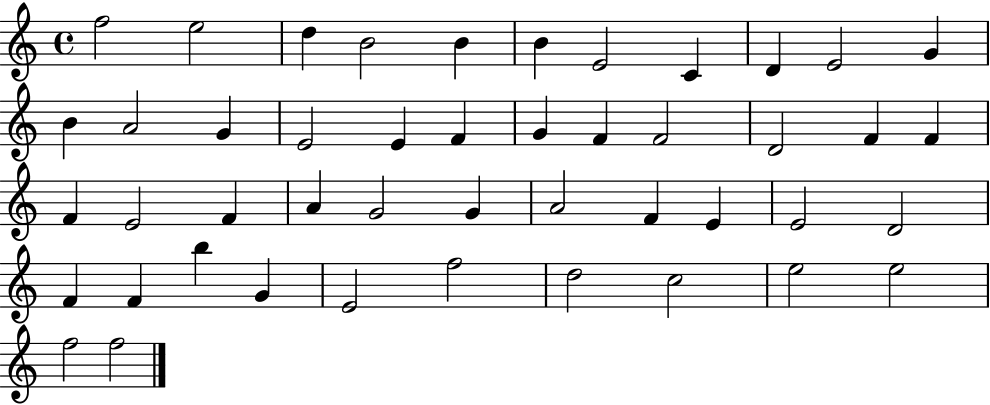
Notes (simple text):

F5/h E5/h D5/q B4/h B4/q B4/q E4/h C4/q D4/q E4/h G4/q B4/q A4/h G4/q E4/h E4/q F4/q G4/q F4/q F4/h D4/h F4/q F4/q F4/q E4/h F4/q A4/q G4/h G4/q A4/h F4/q E4/q E4/h D4/h F4/q F4/q B5/q G4/q E4/h F5/h D5/h C5/h E5/h E5/h F5/h F5/h